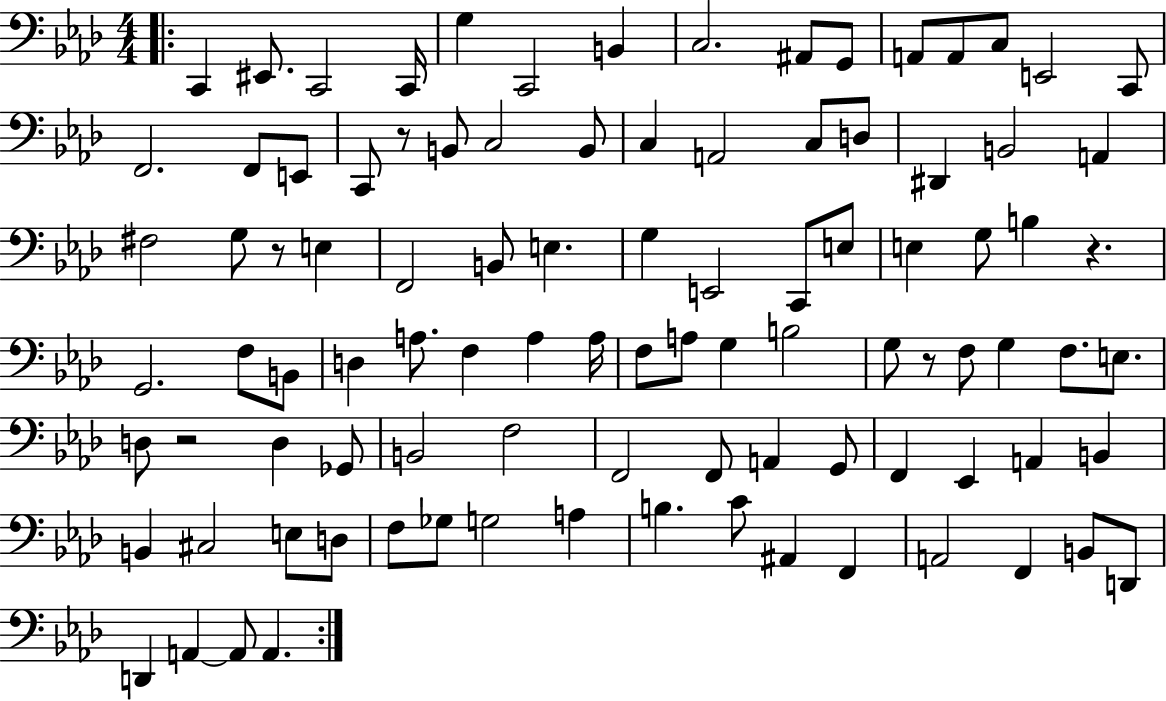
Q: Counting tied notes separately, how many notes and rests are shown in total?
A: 97